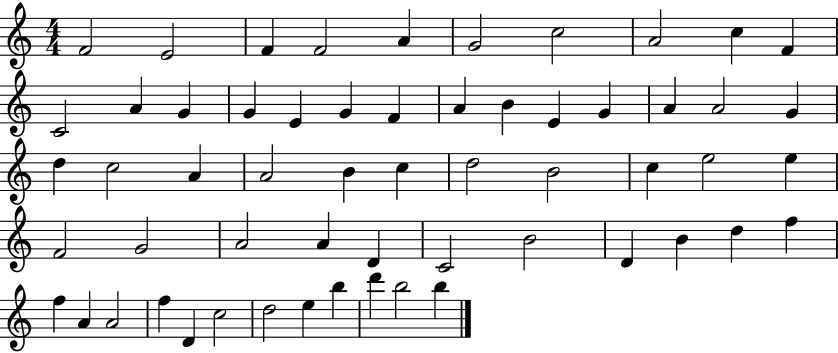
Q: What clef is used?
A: treble